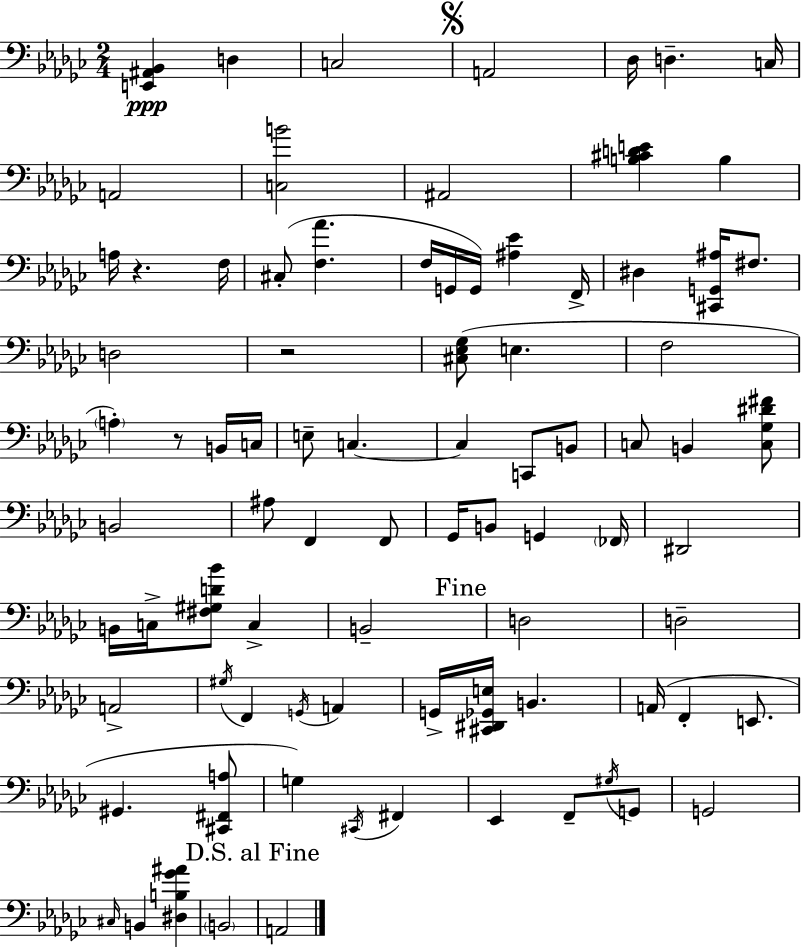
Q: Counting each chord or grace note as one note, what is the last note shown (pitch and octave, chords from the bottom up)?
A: A2